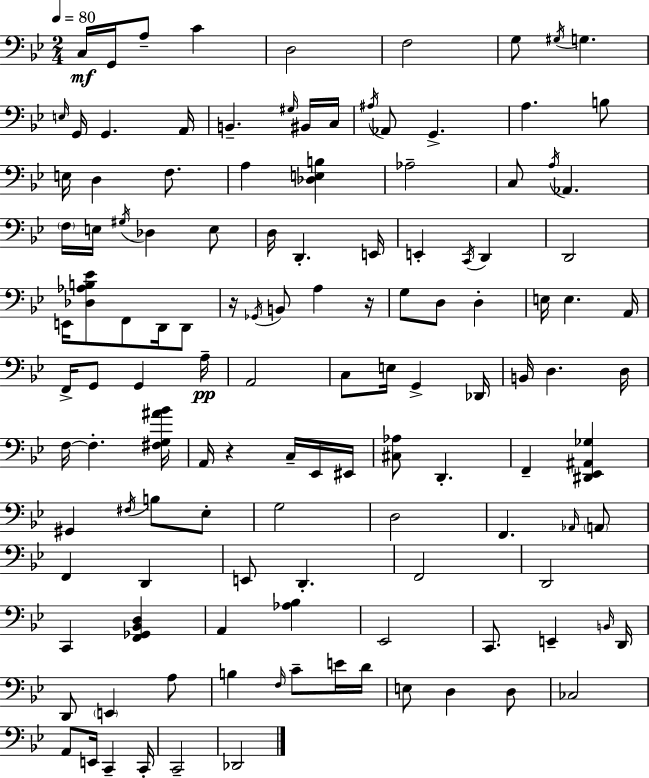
{
  \clef bass
  \numericTimeSignature
  \time 2/4
  \key bes \major
  \tempo 4 = 80
  c16\mf g,16 a8-- c'4 | d2 | f2 | g8 \acciaccatura { gis16 } g4. | \break \grace { e16 } g,16 g,4. a,16 | b,4.-- \grace { gis16 } bis,16 c16 | \acciaccatura { ais16 } aes,8 g,4.-> | a4. b8 | \break e16 d4 f8. | a4 <des e b>4 | aes2-- | c8 \acciaccatura { a16 } aes,4. | \break \parenthesize f16 e16 \acciaccatura { gis16 } des4 e8 | d16 d,4.-. e,16 | e,4-. \acciaccatura { c,16 } d,4 | d,2 | \break e,16 <des aes b ees'>8 f,8 d,16 d,8 | r16 \acciaccatura { ges,16 } b,8 a4 r16 | g8 d8 d4-. | e16 e4. a,16 | \break f,16-> g,8 g,4 a16--\pp | a,2 | c8 e16 g,4-> des,16 | b,16 d4. d16 | \break f16~ f4.-. <fis g ais' bes'>16 | a,16 r4 c16-- ees,16 eis,16 | <cis aes>8 d,4.-. | f,4-- <dis, ees, ais, ges>4 | \break gis,4 \acciaccatura { fis16 } b8 ees8-. | g2 | d2 | f,4. \grace { aes,16 } \parenthesize a,8 | \break f,4 d,4 | e,8 d,4.-. | f,2 | d,2 | \break c,4 <f, ges, bes, d>4 | a,4 <aes bes>4 | ees,2 | c,8. e,4-- \grace { b,16 } d,16 | \break d,8 \parenthesize e,4 a8 | b4 \grace { f16 } c'8-- e'16 d'16 | e8 d4 d8 | ces2 | \break a,8 e,16 c,4-- c,16-. | c,2-- | des,2 | \bar "|."
}